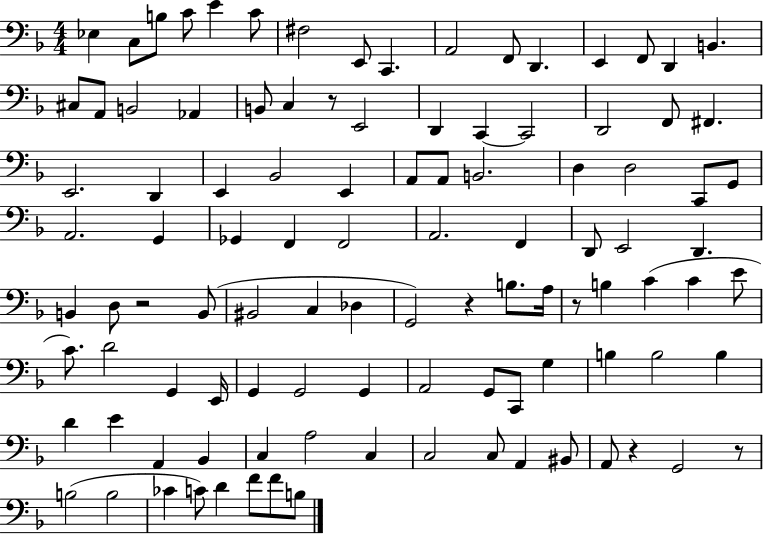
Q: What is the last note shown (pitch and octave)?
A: B3